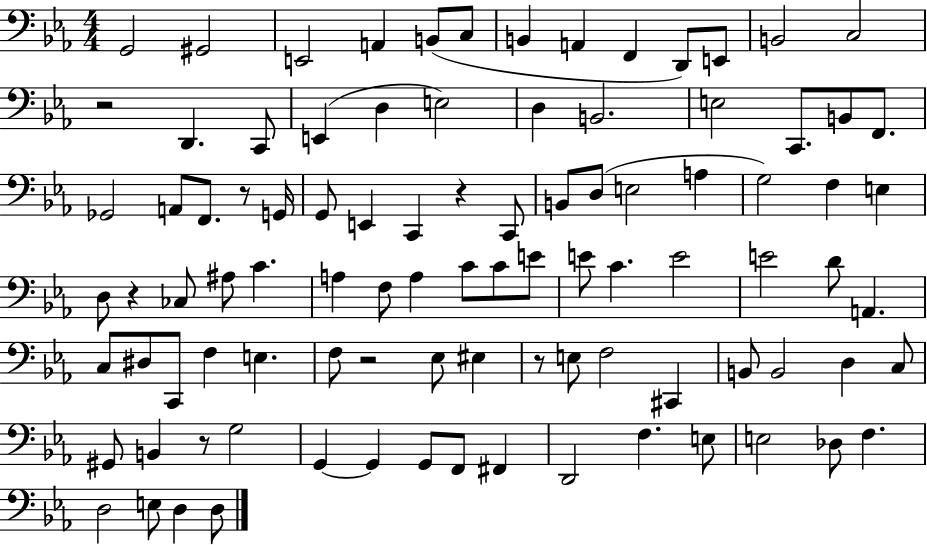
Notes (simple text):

G2/h G#2/h E2/h A2/q B2/e C3/e B2/q A2/q F2/q D2/e E2/e B2/h C3/h R/h D2/q. C2/e E2/q D3/q E3/h D3/q B2/h. E3/h C2/e. B2/e F2/e. Gb2/h A2/e F2/e. R/e G2/s G2/e E2/q C2/q R/q C2/e B2/e D3/e E3/h A3/q G3/h F3/q E3/q D3/e R/q Cb3/e A#3/e C4/q. A3/q F3/e A3/q C4/e C4/e E4/e E4/e C4/q. E4/h E4/h D4/e A2/q. C3/e D#3/e C2/e F3/q E3/q. F3/e R/h Eb3/e E#3/q R/e E3/e F3/h C#2/q B2/e B2/h D3/q C3/e G#2/e B2/q R/e G3/h G2/q G2/q G2/e F2/e F#2/q D2/h F3/q. E3/e E3/h Db3/e F3/q. D3/h E3/e D3/q D3/e